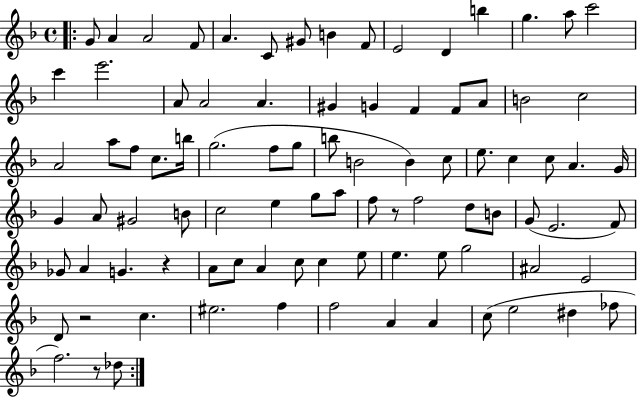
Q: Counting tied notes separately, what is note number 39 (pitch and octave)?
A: C5